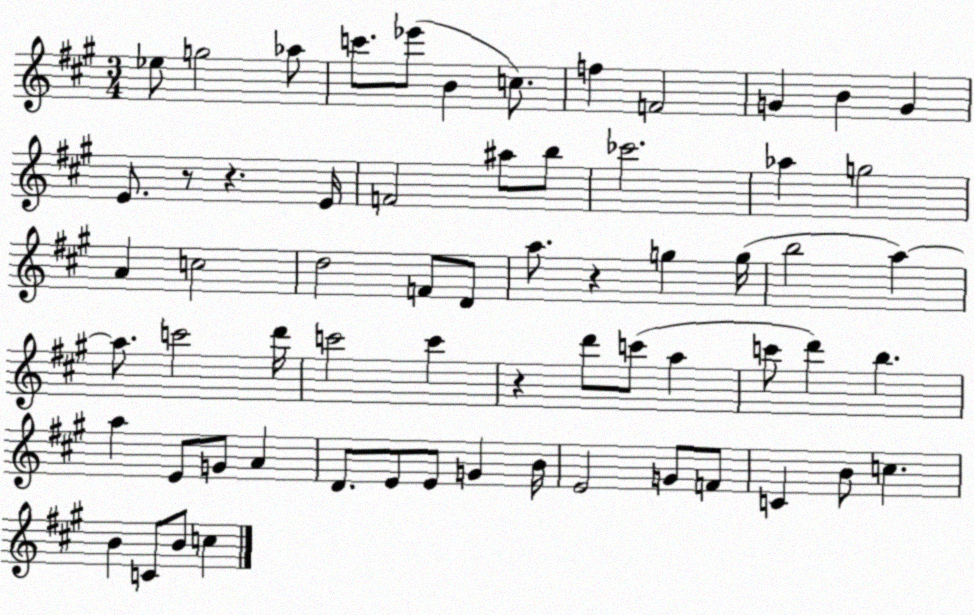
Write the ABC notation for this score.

X:1
T:
M:3/4
L:1/8
K:A
_e =g4 _a | =c'3/2 (_e' B2 =c3/2) | =f2 =F4 | =G2 B2 =G2 |
E3/2 z z3 E/2 | =F4 ^a b | _c'6 | _a2 =g4 |
A2 =c4 | d4 =F D | a3/2 z2 =g2 (=g/2 | b4 a2-) |
a3/2 =c'4 d'/2 | =c'4 =c'2 | z2 d' (=c' a2 | =c' d'2) b3 |
a2 E =G A2 | D3/2 E E =G2 B/2 | E4 =G =F | =C2 B =c3 |
B2 =C B =c2 |]